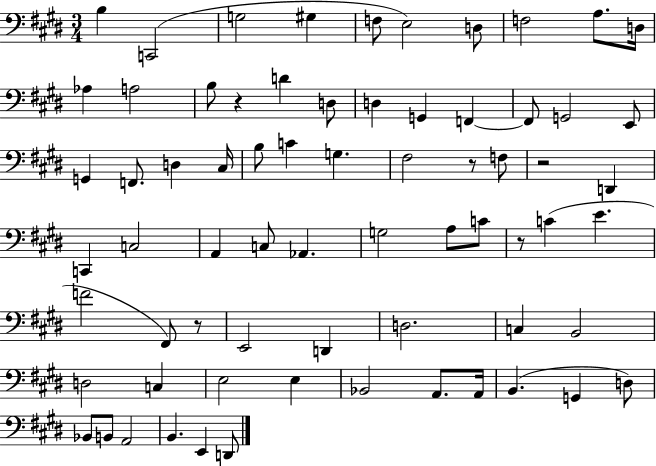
B3/q C2/h G3/h G#3/q F3/e E3/h D3/e F3/h A3/e. D3/s Ab3/q A3/h B3/e R/q D4/q D3/e D3/q G2/q F2/q F2/e G2/h E2/e G2/q F2/e. D3/q C#3/s B3/e C4/q G3/q. F#3/h R/e F3/e R/h D2/q C2/q C3/h A2/q C3/e Ab2/q. G3/h A3/e C4/e R/e C4/q E4/q. F4/h F#2/e R/e E2/h D2/q D3/h. C3/q B2/h D3/h C3/q E3/h E3/q Bb2/h A2/e. A2/s B2/q. G2/q D3/e Bb2/e B2/e A2/h B2/q. E2/q D2/e